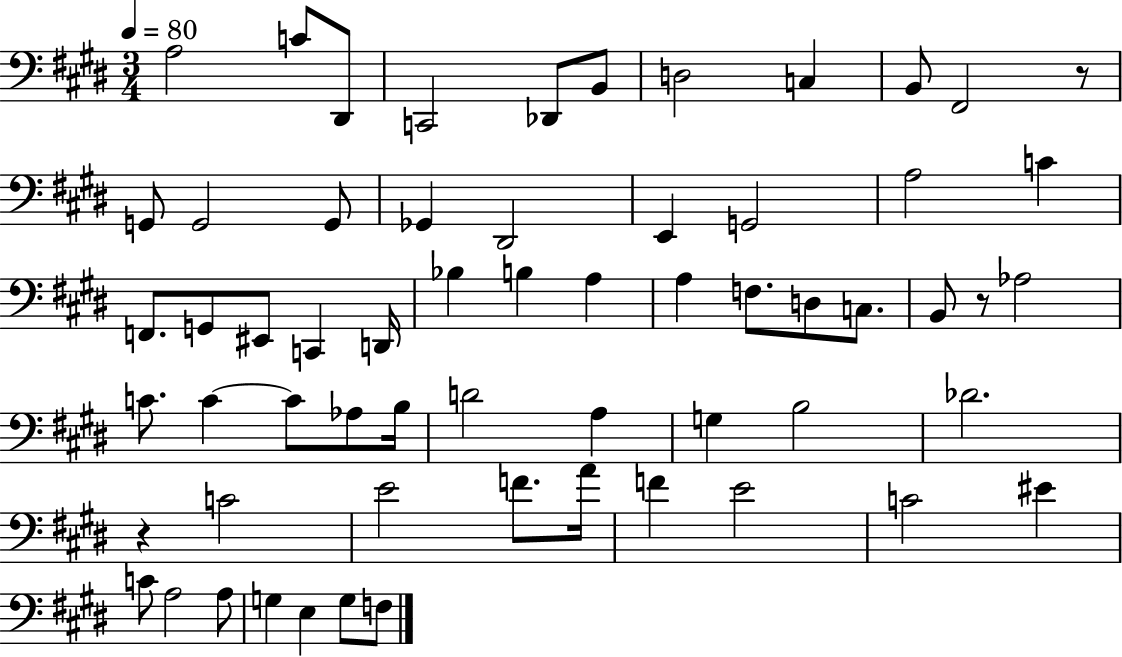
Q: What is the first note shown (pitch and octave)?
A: A3